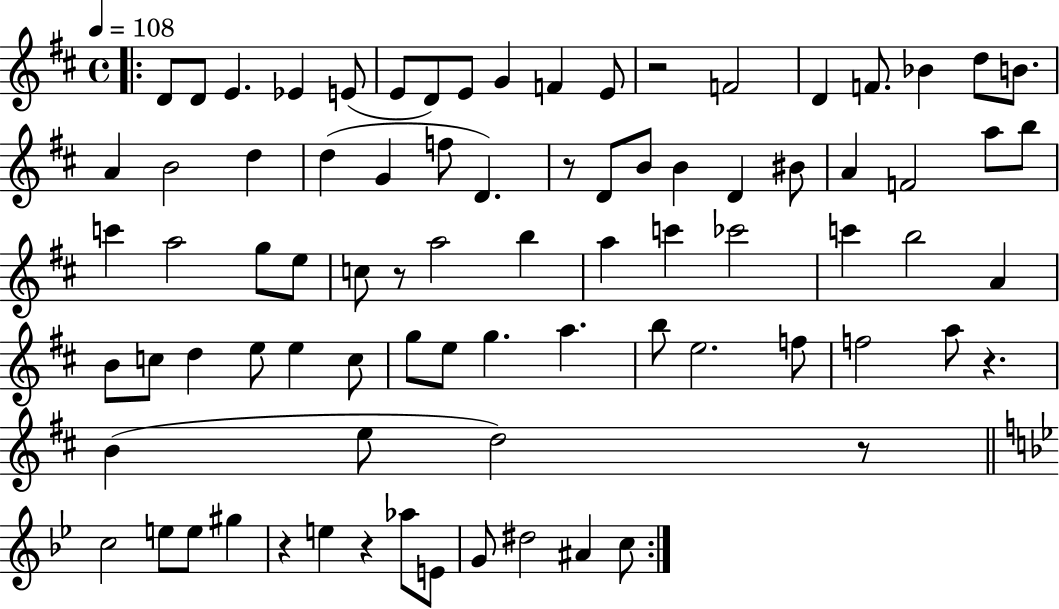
X:1
T:
M:C
L:1/8
Q:1/4=108
K:D
|: D D E3 _E2 (=E | E D) E G2 =F2 E | z4 =F4 | D2 =F3/2 _B2 d =B3/2 |
A2 B4 d2 | (d2 G2 =f D3) | z D B B2 D2 ^B | A2 =F4 a b |
=c'2 a4 g e | =c z a4 b2 | a2 =c'2 _c'4 | =c'2 b4 A2 |
B =c d2 e e2 =c | g e g3 a3 | b e6 =f | =f4 a z3 |
(B2 e d4) z ||
K:Gm
c4 =e =e ^g2 | z2 =e2 z2 _a =E | G ^d4 ^A2 c :|